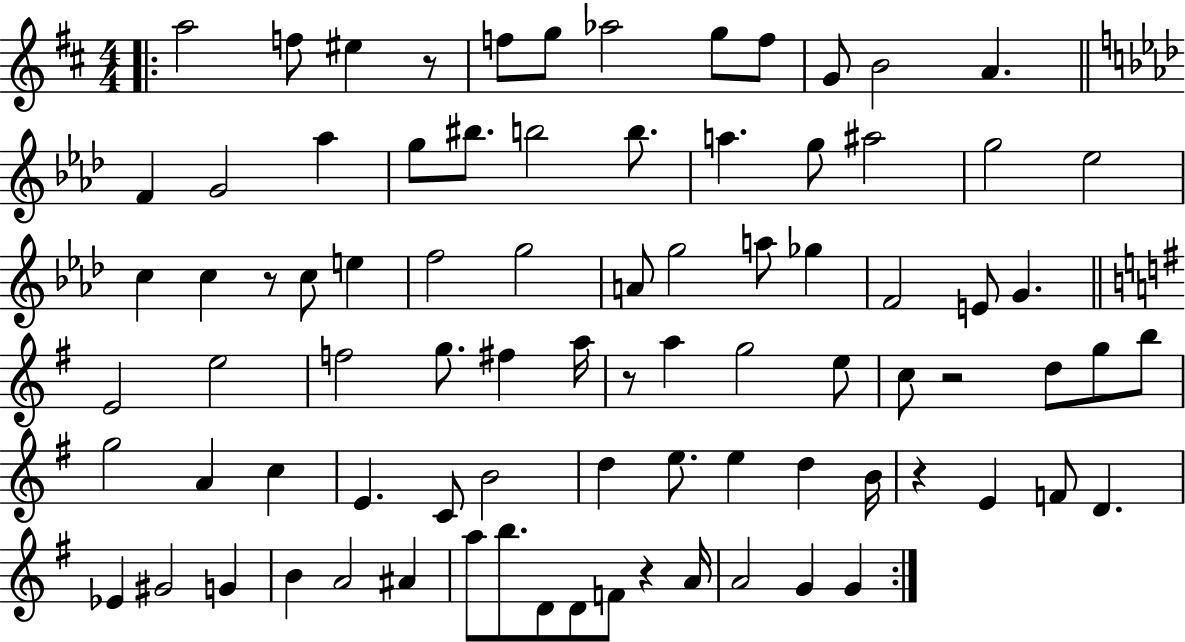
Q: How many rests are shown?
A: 6